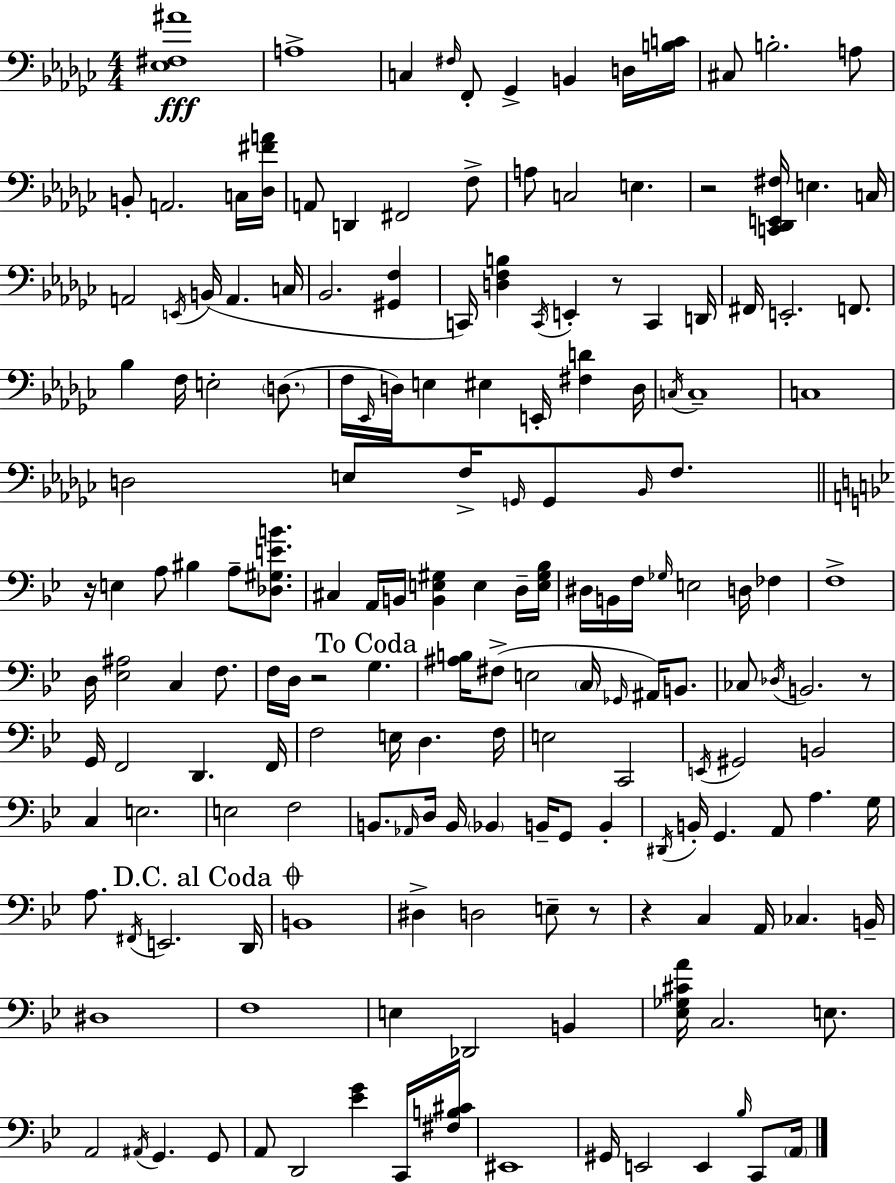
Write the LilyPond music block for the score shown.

{
  \clef bass
  \numericTimeSignature
  \time 4/4
  \key ees \minor
  <ees fis ais'>1\fff | a1-> | c4 \grace { fis16 } f,8-. ges,4-> b,4 d16 <b c'>16 | cis8 b2.-. a8 | \break b,8-. a,2. c16 <des fis' a'>16 | a,8 d,4 fis,2 f8-> | a8 c2 e4. | r2 <c, des, e, fis>16 e4. c16 | \break a,2 \acciaccatura { e,16 } b,16( a,4. c16 | bes,2. <gis, f>4 | c,16) <d f b>4 \acciaccatura { c,16 } e,4-. r8 c,4 d,16 | fis,16 e,2.-. f,8. | \break bes4 f16 e2-. \parenthesize d8.( | f16 \grace { ees,16 } d16) e4 eis4 e,16-. <fis d'>4 d16 | \acciaccatura { c16 } c1-- | c1 | \break d2 e8 f16-> \grace { g,16 } g,8 \grace { bes,16 } f8. | \bar "||" \break \key bes \major r16 e4 a8 bis4 a8-- <des gis e' b'>8. | cis4 a,16 b,16 <b, e gis>4 e4 d16-- <e gis bes>16 | dis16 b,16 f16 \grace { ges16 } e2 d16 fes4 | f1-> | \break d16 <ees ais>2 c4 f8. | f16 d16 r2 g4. | \once \override Score.RehearsalMark.break-visibility = #begin-of-line-invisible \once \override Score.RehearsalMark.self-alignment-X = #RIGHT \mark "To Coda" <ais b>16 fis8->( e2 \parenthesize c16 \grace { ges,16 } ais,16) b,8. | ces8 \acciaccatura { des16 } b,2. r8 | \break g,16 f,2 d,4. f,16 | f2 e16 d4. f16 | e2 c,2 | \acciaccatura { e,16 } gis,2 b,2 | \break c4 e2. | e2 f2 | b,8. \grace { aes,16 } d16 b,16 \parenthesize bes,4 b,16-- g,8 b,4-. | \acciaccatura { dis,16 } b,16-. g,4. a,8 a4. g16 | \break a8. \acciaccatura { fis,16 } e,2. d,16 | \once \override Score.RehearsalMark.break-visibility = #begin-of-line-invisible \once \override Score.RehearsalMark.self-alignment-X = #RIGHT \mark "D.C. al Coda" <>^\markup { \musicglyph "scripts.coda" } b,1 | dis4-> d2 e8-- r8 | r4 c4 a,16 ces4. b,16-- | \break dis1 | f1 | e4 des,2 b,4 | <ees ges cis' a'>16 c2. e8. | \break a,2 \acciaccatura { ais,16 } g,4. g,8 | a,8 d,2 <ees' g'>4 c,16 <fis b cis'>16 | eis,1 | gis,16 e,2 e,4 \grace { bes16 } c,8 \parenthesize a,16 | \break \bar "|."
}